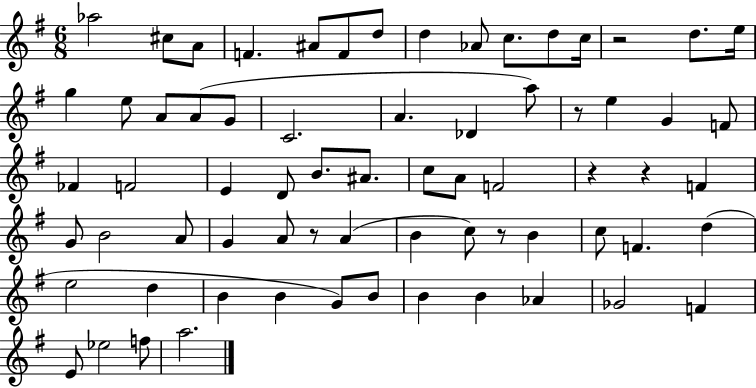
Ab5/h C#5/e A4/e F4/q. A#4/e F4/e D5/e D5/q Ab4/e C5/e. D5/e C5/s R/h D5/e. E5/s G5/q E5/e A4/e A4/e G4/e C4/h. A4/q. Db4/q A5/e R/e E5/q G4/q F4/e Fb4/q F4/h E4/q D4/e B4/e. A#4/e. C5/e A4/e F4/h R/q R/q F4/q G4/e B4/h A4/e G4/q A4/e R/e A4/q B4/q C5/e R/e B4/q C5/e F4/q. D5/q E5/h D5/q B4/q B4/q G4/e B4/e B4/q B4/q Ab4/q Gb4/h F4/q E4/e Eb5/h F5/e A5/h.